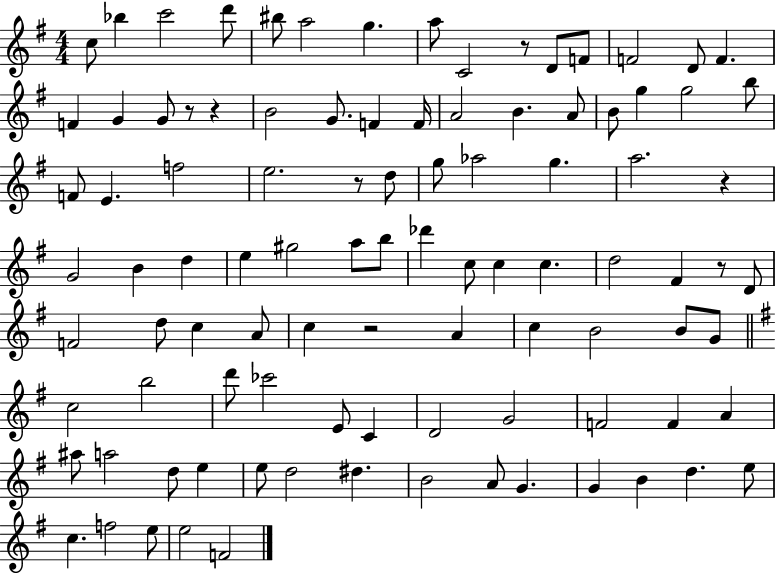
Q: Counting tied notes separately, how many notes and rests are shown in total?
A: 98